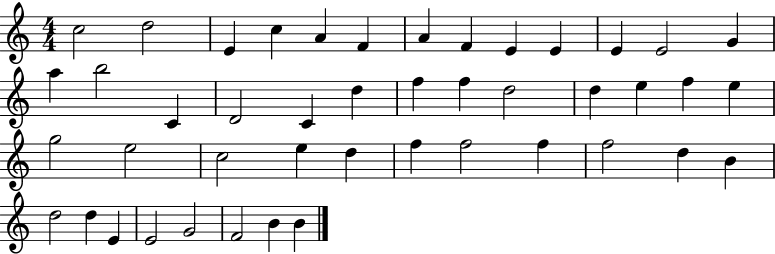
{
  \clef treble
  \numericTimeSignature
  \time 4/4
  \key c \major
  c''2 d''2 | e'4 c''4 a'4 f'4 | a'4 f'4 e'4 e'4 | e'4 e'2 g'4 | \break a''4 b''2 c'4 | d'2 c'4 d''4 | f''4 f''4 d''2 | d''4 e''4 f''4 e''4 | \break g''2 e''2 | c''2 e''4 d''4 | f''4 f''2 f''4 | f''2 d''4 b'4 | \break d''2 d''4 e'4 | e'2 g'2 | f'2 b'4 b'4 | \bar "|."
}